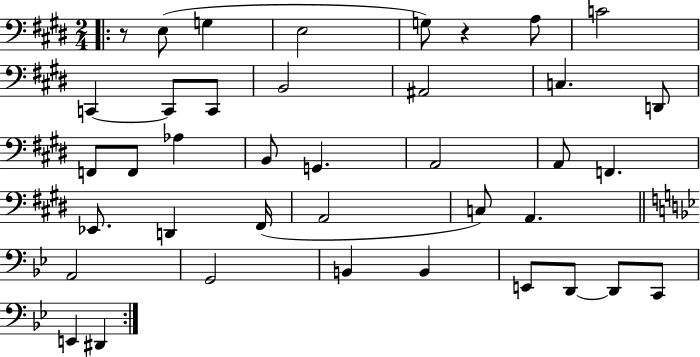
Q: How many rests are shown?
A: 2